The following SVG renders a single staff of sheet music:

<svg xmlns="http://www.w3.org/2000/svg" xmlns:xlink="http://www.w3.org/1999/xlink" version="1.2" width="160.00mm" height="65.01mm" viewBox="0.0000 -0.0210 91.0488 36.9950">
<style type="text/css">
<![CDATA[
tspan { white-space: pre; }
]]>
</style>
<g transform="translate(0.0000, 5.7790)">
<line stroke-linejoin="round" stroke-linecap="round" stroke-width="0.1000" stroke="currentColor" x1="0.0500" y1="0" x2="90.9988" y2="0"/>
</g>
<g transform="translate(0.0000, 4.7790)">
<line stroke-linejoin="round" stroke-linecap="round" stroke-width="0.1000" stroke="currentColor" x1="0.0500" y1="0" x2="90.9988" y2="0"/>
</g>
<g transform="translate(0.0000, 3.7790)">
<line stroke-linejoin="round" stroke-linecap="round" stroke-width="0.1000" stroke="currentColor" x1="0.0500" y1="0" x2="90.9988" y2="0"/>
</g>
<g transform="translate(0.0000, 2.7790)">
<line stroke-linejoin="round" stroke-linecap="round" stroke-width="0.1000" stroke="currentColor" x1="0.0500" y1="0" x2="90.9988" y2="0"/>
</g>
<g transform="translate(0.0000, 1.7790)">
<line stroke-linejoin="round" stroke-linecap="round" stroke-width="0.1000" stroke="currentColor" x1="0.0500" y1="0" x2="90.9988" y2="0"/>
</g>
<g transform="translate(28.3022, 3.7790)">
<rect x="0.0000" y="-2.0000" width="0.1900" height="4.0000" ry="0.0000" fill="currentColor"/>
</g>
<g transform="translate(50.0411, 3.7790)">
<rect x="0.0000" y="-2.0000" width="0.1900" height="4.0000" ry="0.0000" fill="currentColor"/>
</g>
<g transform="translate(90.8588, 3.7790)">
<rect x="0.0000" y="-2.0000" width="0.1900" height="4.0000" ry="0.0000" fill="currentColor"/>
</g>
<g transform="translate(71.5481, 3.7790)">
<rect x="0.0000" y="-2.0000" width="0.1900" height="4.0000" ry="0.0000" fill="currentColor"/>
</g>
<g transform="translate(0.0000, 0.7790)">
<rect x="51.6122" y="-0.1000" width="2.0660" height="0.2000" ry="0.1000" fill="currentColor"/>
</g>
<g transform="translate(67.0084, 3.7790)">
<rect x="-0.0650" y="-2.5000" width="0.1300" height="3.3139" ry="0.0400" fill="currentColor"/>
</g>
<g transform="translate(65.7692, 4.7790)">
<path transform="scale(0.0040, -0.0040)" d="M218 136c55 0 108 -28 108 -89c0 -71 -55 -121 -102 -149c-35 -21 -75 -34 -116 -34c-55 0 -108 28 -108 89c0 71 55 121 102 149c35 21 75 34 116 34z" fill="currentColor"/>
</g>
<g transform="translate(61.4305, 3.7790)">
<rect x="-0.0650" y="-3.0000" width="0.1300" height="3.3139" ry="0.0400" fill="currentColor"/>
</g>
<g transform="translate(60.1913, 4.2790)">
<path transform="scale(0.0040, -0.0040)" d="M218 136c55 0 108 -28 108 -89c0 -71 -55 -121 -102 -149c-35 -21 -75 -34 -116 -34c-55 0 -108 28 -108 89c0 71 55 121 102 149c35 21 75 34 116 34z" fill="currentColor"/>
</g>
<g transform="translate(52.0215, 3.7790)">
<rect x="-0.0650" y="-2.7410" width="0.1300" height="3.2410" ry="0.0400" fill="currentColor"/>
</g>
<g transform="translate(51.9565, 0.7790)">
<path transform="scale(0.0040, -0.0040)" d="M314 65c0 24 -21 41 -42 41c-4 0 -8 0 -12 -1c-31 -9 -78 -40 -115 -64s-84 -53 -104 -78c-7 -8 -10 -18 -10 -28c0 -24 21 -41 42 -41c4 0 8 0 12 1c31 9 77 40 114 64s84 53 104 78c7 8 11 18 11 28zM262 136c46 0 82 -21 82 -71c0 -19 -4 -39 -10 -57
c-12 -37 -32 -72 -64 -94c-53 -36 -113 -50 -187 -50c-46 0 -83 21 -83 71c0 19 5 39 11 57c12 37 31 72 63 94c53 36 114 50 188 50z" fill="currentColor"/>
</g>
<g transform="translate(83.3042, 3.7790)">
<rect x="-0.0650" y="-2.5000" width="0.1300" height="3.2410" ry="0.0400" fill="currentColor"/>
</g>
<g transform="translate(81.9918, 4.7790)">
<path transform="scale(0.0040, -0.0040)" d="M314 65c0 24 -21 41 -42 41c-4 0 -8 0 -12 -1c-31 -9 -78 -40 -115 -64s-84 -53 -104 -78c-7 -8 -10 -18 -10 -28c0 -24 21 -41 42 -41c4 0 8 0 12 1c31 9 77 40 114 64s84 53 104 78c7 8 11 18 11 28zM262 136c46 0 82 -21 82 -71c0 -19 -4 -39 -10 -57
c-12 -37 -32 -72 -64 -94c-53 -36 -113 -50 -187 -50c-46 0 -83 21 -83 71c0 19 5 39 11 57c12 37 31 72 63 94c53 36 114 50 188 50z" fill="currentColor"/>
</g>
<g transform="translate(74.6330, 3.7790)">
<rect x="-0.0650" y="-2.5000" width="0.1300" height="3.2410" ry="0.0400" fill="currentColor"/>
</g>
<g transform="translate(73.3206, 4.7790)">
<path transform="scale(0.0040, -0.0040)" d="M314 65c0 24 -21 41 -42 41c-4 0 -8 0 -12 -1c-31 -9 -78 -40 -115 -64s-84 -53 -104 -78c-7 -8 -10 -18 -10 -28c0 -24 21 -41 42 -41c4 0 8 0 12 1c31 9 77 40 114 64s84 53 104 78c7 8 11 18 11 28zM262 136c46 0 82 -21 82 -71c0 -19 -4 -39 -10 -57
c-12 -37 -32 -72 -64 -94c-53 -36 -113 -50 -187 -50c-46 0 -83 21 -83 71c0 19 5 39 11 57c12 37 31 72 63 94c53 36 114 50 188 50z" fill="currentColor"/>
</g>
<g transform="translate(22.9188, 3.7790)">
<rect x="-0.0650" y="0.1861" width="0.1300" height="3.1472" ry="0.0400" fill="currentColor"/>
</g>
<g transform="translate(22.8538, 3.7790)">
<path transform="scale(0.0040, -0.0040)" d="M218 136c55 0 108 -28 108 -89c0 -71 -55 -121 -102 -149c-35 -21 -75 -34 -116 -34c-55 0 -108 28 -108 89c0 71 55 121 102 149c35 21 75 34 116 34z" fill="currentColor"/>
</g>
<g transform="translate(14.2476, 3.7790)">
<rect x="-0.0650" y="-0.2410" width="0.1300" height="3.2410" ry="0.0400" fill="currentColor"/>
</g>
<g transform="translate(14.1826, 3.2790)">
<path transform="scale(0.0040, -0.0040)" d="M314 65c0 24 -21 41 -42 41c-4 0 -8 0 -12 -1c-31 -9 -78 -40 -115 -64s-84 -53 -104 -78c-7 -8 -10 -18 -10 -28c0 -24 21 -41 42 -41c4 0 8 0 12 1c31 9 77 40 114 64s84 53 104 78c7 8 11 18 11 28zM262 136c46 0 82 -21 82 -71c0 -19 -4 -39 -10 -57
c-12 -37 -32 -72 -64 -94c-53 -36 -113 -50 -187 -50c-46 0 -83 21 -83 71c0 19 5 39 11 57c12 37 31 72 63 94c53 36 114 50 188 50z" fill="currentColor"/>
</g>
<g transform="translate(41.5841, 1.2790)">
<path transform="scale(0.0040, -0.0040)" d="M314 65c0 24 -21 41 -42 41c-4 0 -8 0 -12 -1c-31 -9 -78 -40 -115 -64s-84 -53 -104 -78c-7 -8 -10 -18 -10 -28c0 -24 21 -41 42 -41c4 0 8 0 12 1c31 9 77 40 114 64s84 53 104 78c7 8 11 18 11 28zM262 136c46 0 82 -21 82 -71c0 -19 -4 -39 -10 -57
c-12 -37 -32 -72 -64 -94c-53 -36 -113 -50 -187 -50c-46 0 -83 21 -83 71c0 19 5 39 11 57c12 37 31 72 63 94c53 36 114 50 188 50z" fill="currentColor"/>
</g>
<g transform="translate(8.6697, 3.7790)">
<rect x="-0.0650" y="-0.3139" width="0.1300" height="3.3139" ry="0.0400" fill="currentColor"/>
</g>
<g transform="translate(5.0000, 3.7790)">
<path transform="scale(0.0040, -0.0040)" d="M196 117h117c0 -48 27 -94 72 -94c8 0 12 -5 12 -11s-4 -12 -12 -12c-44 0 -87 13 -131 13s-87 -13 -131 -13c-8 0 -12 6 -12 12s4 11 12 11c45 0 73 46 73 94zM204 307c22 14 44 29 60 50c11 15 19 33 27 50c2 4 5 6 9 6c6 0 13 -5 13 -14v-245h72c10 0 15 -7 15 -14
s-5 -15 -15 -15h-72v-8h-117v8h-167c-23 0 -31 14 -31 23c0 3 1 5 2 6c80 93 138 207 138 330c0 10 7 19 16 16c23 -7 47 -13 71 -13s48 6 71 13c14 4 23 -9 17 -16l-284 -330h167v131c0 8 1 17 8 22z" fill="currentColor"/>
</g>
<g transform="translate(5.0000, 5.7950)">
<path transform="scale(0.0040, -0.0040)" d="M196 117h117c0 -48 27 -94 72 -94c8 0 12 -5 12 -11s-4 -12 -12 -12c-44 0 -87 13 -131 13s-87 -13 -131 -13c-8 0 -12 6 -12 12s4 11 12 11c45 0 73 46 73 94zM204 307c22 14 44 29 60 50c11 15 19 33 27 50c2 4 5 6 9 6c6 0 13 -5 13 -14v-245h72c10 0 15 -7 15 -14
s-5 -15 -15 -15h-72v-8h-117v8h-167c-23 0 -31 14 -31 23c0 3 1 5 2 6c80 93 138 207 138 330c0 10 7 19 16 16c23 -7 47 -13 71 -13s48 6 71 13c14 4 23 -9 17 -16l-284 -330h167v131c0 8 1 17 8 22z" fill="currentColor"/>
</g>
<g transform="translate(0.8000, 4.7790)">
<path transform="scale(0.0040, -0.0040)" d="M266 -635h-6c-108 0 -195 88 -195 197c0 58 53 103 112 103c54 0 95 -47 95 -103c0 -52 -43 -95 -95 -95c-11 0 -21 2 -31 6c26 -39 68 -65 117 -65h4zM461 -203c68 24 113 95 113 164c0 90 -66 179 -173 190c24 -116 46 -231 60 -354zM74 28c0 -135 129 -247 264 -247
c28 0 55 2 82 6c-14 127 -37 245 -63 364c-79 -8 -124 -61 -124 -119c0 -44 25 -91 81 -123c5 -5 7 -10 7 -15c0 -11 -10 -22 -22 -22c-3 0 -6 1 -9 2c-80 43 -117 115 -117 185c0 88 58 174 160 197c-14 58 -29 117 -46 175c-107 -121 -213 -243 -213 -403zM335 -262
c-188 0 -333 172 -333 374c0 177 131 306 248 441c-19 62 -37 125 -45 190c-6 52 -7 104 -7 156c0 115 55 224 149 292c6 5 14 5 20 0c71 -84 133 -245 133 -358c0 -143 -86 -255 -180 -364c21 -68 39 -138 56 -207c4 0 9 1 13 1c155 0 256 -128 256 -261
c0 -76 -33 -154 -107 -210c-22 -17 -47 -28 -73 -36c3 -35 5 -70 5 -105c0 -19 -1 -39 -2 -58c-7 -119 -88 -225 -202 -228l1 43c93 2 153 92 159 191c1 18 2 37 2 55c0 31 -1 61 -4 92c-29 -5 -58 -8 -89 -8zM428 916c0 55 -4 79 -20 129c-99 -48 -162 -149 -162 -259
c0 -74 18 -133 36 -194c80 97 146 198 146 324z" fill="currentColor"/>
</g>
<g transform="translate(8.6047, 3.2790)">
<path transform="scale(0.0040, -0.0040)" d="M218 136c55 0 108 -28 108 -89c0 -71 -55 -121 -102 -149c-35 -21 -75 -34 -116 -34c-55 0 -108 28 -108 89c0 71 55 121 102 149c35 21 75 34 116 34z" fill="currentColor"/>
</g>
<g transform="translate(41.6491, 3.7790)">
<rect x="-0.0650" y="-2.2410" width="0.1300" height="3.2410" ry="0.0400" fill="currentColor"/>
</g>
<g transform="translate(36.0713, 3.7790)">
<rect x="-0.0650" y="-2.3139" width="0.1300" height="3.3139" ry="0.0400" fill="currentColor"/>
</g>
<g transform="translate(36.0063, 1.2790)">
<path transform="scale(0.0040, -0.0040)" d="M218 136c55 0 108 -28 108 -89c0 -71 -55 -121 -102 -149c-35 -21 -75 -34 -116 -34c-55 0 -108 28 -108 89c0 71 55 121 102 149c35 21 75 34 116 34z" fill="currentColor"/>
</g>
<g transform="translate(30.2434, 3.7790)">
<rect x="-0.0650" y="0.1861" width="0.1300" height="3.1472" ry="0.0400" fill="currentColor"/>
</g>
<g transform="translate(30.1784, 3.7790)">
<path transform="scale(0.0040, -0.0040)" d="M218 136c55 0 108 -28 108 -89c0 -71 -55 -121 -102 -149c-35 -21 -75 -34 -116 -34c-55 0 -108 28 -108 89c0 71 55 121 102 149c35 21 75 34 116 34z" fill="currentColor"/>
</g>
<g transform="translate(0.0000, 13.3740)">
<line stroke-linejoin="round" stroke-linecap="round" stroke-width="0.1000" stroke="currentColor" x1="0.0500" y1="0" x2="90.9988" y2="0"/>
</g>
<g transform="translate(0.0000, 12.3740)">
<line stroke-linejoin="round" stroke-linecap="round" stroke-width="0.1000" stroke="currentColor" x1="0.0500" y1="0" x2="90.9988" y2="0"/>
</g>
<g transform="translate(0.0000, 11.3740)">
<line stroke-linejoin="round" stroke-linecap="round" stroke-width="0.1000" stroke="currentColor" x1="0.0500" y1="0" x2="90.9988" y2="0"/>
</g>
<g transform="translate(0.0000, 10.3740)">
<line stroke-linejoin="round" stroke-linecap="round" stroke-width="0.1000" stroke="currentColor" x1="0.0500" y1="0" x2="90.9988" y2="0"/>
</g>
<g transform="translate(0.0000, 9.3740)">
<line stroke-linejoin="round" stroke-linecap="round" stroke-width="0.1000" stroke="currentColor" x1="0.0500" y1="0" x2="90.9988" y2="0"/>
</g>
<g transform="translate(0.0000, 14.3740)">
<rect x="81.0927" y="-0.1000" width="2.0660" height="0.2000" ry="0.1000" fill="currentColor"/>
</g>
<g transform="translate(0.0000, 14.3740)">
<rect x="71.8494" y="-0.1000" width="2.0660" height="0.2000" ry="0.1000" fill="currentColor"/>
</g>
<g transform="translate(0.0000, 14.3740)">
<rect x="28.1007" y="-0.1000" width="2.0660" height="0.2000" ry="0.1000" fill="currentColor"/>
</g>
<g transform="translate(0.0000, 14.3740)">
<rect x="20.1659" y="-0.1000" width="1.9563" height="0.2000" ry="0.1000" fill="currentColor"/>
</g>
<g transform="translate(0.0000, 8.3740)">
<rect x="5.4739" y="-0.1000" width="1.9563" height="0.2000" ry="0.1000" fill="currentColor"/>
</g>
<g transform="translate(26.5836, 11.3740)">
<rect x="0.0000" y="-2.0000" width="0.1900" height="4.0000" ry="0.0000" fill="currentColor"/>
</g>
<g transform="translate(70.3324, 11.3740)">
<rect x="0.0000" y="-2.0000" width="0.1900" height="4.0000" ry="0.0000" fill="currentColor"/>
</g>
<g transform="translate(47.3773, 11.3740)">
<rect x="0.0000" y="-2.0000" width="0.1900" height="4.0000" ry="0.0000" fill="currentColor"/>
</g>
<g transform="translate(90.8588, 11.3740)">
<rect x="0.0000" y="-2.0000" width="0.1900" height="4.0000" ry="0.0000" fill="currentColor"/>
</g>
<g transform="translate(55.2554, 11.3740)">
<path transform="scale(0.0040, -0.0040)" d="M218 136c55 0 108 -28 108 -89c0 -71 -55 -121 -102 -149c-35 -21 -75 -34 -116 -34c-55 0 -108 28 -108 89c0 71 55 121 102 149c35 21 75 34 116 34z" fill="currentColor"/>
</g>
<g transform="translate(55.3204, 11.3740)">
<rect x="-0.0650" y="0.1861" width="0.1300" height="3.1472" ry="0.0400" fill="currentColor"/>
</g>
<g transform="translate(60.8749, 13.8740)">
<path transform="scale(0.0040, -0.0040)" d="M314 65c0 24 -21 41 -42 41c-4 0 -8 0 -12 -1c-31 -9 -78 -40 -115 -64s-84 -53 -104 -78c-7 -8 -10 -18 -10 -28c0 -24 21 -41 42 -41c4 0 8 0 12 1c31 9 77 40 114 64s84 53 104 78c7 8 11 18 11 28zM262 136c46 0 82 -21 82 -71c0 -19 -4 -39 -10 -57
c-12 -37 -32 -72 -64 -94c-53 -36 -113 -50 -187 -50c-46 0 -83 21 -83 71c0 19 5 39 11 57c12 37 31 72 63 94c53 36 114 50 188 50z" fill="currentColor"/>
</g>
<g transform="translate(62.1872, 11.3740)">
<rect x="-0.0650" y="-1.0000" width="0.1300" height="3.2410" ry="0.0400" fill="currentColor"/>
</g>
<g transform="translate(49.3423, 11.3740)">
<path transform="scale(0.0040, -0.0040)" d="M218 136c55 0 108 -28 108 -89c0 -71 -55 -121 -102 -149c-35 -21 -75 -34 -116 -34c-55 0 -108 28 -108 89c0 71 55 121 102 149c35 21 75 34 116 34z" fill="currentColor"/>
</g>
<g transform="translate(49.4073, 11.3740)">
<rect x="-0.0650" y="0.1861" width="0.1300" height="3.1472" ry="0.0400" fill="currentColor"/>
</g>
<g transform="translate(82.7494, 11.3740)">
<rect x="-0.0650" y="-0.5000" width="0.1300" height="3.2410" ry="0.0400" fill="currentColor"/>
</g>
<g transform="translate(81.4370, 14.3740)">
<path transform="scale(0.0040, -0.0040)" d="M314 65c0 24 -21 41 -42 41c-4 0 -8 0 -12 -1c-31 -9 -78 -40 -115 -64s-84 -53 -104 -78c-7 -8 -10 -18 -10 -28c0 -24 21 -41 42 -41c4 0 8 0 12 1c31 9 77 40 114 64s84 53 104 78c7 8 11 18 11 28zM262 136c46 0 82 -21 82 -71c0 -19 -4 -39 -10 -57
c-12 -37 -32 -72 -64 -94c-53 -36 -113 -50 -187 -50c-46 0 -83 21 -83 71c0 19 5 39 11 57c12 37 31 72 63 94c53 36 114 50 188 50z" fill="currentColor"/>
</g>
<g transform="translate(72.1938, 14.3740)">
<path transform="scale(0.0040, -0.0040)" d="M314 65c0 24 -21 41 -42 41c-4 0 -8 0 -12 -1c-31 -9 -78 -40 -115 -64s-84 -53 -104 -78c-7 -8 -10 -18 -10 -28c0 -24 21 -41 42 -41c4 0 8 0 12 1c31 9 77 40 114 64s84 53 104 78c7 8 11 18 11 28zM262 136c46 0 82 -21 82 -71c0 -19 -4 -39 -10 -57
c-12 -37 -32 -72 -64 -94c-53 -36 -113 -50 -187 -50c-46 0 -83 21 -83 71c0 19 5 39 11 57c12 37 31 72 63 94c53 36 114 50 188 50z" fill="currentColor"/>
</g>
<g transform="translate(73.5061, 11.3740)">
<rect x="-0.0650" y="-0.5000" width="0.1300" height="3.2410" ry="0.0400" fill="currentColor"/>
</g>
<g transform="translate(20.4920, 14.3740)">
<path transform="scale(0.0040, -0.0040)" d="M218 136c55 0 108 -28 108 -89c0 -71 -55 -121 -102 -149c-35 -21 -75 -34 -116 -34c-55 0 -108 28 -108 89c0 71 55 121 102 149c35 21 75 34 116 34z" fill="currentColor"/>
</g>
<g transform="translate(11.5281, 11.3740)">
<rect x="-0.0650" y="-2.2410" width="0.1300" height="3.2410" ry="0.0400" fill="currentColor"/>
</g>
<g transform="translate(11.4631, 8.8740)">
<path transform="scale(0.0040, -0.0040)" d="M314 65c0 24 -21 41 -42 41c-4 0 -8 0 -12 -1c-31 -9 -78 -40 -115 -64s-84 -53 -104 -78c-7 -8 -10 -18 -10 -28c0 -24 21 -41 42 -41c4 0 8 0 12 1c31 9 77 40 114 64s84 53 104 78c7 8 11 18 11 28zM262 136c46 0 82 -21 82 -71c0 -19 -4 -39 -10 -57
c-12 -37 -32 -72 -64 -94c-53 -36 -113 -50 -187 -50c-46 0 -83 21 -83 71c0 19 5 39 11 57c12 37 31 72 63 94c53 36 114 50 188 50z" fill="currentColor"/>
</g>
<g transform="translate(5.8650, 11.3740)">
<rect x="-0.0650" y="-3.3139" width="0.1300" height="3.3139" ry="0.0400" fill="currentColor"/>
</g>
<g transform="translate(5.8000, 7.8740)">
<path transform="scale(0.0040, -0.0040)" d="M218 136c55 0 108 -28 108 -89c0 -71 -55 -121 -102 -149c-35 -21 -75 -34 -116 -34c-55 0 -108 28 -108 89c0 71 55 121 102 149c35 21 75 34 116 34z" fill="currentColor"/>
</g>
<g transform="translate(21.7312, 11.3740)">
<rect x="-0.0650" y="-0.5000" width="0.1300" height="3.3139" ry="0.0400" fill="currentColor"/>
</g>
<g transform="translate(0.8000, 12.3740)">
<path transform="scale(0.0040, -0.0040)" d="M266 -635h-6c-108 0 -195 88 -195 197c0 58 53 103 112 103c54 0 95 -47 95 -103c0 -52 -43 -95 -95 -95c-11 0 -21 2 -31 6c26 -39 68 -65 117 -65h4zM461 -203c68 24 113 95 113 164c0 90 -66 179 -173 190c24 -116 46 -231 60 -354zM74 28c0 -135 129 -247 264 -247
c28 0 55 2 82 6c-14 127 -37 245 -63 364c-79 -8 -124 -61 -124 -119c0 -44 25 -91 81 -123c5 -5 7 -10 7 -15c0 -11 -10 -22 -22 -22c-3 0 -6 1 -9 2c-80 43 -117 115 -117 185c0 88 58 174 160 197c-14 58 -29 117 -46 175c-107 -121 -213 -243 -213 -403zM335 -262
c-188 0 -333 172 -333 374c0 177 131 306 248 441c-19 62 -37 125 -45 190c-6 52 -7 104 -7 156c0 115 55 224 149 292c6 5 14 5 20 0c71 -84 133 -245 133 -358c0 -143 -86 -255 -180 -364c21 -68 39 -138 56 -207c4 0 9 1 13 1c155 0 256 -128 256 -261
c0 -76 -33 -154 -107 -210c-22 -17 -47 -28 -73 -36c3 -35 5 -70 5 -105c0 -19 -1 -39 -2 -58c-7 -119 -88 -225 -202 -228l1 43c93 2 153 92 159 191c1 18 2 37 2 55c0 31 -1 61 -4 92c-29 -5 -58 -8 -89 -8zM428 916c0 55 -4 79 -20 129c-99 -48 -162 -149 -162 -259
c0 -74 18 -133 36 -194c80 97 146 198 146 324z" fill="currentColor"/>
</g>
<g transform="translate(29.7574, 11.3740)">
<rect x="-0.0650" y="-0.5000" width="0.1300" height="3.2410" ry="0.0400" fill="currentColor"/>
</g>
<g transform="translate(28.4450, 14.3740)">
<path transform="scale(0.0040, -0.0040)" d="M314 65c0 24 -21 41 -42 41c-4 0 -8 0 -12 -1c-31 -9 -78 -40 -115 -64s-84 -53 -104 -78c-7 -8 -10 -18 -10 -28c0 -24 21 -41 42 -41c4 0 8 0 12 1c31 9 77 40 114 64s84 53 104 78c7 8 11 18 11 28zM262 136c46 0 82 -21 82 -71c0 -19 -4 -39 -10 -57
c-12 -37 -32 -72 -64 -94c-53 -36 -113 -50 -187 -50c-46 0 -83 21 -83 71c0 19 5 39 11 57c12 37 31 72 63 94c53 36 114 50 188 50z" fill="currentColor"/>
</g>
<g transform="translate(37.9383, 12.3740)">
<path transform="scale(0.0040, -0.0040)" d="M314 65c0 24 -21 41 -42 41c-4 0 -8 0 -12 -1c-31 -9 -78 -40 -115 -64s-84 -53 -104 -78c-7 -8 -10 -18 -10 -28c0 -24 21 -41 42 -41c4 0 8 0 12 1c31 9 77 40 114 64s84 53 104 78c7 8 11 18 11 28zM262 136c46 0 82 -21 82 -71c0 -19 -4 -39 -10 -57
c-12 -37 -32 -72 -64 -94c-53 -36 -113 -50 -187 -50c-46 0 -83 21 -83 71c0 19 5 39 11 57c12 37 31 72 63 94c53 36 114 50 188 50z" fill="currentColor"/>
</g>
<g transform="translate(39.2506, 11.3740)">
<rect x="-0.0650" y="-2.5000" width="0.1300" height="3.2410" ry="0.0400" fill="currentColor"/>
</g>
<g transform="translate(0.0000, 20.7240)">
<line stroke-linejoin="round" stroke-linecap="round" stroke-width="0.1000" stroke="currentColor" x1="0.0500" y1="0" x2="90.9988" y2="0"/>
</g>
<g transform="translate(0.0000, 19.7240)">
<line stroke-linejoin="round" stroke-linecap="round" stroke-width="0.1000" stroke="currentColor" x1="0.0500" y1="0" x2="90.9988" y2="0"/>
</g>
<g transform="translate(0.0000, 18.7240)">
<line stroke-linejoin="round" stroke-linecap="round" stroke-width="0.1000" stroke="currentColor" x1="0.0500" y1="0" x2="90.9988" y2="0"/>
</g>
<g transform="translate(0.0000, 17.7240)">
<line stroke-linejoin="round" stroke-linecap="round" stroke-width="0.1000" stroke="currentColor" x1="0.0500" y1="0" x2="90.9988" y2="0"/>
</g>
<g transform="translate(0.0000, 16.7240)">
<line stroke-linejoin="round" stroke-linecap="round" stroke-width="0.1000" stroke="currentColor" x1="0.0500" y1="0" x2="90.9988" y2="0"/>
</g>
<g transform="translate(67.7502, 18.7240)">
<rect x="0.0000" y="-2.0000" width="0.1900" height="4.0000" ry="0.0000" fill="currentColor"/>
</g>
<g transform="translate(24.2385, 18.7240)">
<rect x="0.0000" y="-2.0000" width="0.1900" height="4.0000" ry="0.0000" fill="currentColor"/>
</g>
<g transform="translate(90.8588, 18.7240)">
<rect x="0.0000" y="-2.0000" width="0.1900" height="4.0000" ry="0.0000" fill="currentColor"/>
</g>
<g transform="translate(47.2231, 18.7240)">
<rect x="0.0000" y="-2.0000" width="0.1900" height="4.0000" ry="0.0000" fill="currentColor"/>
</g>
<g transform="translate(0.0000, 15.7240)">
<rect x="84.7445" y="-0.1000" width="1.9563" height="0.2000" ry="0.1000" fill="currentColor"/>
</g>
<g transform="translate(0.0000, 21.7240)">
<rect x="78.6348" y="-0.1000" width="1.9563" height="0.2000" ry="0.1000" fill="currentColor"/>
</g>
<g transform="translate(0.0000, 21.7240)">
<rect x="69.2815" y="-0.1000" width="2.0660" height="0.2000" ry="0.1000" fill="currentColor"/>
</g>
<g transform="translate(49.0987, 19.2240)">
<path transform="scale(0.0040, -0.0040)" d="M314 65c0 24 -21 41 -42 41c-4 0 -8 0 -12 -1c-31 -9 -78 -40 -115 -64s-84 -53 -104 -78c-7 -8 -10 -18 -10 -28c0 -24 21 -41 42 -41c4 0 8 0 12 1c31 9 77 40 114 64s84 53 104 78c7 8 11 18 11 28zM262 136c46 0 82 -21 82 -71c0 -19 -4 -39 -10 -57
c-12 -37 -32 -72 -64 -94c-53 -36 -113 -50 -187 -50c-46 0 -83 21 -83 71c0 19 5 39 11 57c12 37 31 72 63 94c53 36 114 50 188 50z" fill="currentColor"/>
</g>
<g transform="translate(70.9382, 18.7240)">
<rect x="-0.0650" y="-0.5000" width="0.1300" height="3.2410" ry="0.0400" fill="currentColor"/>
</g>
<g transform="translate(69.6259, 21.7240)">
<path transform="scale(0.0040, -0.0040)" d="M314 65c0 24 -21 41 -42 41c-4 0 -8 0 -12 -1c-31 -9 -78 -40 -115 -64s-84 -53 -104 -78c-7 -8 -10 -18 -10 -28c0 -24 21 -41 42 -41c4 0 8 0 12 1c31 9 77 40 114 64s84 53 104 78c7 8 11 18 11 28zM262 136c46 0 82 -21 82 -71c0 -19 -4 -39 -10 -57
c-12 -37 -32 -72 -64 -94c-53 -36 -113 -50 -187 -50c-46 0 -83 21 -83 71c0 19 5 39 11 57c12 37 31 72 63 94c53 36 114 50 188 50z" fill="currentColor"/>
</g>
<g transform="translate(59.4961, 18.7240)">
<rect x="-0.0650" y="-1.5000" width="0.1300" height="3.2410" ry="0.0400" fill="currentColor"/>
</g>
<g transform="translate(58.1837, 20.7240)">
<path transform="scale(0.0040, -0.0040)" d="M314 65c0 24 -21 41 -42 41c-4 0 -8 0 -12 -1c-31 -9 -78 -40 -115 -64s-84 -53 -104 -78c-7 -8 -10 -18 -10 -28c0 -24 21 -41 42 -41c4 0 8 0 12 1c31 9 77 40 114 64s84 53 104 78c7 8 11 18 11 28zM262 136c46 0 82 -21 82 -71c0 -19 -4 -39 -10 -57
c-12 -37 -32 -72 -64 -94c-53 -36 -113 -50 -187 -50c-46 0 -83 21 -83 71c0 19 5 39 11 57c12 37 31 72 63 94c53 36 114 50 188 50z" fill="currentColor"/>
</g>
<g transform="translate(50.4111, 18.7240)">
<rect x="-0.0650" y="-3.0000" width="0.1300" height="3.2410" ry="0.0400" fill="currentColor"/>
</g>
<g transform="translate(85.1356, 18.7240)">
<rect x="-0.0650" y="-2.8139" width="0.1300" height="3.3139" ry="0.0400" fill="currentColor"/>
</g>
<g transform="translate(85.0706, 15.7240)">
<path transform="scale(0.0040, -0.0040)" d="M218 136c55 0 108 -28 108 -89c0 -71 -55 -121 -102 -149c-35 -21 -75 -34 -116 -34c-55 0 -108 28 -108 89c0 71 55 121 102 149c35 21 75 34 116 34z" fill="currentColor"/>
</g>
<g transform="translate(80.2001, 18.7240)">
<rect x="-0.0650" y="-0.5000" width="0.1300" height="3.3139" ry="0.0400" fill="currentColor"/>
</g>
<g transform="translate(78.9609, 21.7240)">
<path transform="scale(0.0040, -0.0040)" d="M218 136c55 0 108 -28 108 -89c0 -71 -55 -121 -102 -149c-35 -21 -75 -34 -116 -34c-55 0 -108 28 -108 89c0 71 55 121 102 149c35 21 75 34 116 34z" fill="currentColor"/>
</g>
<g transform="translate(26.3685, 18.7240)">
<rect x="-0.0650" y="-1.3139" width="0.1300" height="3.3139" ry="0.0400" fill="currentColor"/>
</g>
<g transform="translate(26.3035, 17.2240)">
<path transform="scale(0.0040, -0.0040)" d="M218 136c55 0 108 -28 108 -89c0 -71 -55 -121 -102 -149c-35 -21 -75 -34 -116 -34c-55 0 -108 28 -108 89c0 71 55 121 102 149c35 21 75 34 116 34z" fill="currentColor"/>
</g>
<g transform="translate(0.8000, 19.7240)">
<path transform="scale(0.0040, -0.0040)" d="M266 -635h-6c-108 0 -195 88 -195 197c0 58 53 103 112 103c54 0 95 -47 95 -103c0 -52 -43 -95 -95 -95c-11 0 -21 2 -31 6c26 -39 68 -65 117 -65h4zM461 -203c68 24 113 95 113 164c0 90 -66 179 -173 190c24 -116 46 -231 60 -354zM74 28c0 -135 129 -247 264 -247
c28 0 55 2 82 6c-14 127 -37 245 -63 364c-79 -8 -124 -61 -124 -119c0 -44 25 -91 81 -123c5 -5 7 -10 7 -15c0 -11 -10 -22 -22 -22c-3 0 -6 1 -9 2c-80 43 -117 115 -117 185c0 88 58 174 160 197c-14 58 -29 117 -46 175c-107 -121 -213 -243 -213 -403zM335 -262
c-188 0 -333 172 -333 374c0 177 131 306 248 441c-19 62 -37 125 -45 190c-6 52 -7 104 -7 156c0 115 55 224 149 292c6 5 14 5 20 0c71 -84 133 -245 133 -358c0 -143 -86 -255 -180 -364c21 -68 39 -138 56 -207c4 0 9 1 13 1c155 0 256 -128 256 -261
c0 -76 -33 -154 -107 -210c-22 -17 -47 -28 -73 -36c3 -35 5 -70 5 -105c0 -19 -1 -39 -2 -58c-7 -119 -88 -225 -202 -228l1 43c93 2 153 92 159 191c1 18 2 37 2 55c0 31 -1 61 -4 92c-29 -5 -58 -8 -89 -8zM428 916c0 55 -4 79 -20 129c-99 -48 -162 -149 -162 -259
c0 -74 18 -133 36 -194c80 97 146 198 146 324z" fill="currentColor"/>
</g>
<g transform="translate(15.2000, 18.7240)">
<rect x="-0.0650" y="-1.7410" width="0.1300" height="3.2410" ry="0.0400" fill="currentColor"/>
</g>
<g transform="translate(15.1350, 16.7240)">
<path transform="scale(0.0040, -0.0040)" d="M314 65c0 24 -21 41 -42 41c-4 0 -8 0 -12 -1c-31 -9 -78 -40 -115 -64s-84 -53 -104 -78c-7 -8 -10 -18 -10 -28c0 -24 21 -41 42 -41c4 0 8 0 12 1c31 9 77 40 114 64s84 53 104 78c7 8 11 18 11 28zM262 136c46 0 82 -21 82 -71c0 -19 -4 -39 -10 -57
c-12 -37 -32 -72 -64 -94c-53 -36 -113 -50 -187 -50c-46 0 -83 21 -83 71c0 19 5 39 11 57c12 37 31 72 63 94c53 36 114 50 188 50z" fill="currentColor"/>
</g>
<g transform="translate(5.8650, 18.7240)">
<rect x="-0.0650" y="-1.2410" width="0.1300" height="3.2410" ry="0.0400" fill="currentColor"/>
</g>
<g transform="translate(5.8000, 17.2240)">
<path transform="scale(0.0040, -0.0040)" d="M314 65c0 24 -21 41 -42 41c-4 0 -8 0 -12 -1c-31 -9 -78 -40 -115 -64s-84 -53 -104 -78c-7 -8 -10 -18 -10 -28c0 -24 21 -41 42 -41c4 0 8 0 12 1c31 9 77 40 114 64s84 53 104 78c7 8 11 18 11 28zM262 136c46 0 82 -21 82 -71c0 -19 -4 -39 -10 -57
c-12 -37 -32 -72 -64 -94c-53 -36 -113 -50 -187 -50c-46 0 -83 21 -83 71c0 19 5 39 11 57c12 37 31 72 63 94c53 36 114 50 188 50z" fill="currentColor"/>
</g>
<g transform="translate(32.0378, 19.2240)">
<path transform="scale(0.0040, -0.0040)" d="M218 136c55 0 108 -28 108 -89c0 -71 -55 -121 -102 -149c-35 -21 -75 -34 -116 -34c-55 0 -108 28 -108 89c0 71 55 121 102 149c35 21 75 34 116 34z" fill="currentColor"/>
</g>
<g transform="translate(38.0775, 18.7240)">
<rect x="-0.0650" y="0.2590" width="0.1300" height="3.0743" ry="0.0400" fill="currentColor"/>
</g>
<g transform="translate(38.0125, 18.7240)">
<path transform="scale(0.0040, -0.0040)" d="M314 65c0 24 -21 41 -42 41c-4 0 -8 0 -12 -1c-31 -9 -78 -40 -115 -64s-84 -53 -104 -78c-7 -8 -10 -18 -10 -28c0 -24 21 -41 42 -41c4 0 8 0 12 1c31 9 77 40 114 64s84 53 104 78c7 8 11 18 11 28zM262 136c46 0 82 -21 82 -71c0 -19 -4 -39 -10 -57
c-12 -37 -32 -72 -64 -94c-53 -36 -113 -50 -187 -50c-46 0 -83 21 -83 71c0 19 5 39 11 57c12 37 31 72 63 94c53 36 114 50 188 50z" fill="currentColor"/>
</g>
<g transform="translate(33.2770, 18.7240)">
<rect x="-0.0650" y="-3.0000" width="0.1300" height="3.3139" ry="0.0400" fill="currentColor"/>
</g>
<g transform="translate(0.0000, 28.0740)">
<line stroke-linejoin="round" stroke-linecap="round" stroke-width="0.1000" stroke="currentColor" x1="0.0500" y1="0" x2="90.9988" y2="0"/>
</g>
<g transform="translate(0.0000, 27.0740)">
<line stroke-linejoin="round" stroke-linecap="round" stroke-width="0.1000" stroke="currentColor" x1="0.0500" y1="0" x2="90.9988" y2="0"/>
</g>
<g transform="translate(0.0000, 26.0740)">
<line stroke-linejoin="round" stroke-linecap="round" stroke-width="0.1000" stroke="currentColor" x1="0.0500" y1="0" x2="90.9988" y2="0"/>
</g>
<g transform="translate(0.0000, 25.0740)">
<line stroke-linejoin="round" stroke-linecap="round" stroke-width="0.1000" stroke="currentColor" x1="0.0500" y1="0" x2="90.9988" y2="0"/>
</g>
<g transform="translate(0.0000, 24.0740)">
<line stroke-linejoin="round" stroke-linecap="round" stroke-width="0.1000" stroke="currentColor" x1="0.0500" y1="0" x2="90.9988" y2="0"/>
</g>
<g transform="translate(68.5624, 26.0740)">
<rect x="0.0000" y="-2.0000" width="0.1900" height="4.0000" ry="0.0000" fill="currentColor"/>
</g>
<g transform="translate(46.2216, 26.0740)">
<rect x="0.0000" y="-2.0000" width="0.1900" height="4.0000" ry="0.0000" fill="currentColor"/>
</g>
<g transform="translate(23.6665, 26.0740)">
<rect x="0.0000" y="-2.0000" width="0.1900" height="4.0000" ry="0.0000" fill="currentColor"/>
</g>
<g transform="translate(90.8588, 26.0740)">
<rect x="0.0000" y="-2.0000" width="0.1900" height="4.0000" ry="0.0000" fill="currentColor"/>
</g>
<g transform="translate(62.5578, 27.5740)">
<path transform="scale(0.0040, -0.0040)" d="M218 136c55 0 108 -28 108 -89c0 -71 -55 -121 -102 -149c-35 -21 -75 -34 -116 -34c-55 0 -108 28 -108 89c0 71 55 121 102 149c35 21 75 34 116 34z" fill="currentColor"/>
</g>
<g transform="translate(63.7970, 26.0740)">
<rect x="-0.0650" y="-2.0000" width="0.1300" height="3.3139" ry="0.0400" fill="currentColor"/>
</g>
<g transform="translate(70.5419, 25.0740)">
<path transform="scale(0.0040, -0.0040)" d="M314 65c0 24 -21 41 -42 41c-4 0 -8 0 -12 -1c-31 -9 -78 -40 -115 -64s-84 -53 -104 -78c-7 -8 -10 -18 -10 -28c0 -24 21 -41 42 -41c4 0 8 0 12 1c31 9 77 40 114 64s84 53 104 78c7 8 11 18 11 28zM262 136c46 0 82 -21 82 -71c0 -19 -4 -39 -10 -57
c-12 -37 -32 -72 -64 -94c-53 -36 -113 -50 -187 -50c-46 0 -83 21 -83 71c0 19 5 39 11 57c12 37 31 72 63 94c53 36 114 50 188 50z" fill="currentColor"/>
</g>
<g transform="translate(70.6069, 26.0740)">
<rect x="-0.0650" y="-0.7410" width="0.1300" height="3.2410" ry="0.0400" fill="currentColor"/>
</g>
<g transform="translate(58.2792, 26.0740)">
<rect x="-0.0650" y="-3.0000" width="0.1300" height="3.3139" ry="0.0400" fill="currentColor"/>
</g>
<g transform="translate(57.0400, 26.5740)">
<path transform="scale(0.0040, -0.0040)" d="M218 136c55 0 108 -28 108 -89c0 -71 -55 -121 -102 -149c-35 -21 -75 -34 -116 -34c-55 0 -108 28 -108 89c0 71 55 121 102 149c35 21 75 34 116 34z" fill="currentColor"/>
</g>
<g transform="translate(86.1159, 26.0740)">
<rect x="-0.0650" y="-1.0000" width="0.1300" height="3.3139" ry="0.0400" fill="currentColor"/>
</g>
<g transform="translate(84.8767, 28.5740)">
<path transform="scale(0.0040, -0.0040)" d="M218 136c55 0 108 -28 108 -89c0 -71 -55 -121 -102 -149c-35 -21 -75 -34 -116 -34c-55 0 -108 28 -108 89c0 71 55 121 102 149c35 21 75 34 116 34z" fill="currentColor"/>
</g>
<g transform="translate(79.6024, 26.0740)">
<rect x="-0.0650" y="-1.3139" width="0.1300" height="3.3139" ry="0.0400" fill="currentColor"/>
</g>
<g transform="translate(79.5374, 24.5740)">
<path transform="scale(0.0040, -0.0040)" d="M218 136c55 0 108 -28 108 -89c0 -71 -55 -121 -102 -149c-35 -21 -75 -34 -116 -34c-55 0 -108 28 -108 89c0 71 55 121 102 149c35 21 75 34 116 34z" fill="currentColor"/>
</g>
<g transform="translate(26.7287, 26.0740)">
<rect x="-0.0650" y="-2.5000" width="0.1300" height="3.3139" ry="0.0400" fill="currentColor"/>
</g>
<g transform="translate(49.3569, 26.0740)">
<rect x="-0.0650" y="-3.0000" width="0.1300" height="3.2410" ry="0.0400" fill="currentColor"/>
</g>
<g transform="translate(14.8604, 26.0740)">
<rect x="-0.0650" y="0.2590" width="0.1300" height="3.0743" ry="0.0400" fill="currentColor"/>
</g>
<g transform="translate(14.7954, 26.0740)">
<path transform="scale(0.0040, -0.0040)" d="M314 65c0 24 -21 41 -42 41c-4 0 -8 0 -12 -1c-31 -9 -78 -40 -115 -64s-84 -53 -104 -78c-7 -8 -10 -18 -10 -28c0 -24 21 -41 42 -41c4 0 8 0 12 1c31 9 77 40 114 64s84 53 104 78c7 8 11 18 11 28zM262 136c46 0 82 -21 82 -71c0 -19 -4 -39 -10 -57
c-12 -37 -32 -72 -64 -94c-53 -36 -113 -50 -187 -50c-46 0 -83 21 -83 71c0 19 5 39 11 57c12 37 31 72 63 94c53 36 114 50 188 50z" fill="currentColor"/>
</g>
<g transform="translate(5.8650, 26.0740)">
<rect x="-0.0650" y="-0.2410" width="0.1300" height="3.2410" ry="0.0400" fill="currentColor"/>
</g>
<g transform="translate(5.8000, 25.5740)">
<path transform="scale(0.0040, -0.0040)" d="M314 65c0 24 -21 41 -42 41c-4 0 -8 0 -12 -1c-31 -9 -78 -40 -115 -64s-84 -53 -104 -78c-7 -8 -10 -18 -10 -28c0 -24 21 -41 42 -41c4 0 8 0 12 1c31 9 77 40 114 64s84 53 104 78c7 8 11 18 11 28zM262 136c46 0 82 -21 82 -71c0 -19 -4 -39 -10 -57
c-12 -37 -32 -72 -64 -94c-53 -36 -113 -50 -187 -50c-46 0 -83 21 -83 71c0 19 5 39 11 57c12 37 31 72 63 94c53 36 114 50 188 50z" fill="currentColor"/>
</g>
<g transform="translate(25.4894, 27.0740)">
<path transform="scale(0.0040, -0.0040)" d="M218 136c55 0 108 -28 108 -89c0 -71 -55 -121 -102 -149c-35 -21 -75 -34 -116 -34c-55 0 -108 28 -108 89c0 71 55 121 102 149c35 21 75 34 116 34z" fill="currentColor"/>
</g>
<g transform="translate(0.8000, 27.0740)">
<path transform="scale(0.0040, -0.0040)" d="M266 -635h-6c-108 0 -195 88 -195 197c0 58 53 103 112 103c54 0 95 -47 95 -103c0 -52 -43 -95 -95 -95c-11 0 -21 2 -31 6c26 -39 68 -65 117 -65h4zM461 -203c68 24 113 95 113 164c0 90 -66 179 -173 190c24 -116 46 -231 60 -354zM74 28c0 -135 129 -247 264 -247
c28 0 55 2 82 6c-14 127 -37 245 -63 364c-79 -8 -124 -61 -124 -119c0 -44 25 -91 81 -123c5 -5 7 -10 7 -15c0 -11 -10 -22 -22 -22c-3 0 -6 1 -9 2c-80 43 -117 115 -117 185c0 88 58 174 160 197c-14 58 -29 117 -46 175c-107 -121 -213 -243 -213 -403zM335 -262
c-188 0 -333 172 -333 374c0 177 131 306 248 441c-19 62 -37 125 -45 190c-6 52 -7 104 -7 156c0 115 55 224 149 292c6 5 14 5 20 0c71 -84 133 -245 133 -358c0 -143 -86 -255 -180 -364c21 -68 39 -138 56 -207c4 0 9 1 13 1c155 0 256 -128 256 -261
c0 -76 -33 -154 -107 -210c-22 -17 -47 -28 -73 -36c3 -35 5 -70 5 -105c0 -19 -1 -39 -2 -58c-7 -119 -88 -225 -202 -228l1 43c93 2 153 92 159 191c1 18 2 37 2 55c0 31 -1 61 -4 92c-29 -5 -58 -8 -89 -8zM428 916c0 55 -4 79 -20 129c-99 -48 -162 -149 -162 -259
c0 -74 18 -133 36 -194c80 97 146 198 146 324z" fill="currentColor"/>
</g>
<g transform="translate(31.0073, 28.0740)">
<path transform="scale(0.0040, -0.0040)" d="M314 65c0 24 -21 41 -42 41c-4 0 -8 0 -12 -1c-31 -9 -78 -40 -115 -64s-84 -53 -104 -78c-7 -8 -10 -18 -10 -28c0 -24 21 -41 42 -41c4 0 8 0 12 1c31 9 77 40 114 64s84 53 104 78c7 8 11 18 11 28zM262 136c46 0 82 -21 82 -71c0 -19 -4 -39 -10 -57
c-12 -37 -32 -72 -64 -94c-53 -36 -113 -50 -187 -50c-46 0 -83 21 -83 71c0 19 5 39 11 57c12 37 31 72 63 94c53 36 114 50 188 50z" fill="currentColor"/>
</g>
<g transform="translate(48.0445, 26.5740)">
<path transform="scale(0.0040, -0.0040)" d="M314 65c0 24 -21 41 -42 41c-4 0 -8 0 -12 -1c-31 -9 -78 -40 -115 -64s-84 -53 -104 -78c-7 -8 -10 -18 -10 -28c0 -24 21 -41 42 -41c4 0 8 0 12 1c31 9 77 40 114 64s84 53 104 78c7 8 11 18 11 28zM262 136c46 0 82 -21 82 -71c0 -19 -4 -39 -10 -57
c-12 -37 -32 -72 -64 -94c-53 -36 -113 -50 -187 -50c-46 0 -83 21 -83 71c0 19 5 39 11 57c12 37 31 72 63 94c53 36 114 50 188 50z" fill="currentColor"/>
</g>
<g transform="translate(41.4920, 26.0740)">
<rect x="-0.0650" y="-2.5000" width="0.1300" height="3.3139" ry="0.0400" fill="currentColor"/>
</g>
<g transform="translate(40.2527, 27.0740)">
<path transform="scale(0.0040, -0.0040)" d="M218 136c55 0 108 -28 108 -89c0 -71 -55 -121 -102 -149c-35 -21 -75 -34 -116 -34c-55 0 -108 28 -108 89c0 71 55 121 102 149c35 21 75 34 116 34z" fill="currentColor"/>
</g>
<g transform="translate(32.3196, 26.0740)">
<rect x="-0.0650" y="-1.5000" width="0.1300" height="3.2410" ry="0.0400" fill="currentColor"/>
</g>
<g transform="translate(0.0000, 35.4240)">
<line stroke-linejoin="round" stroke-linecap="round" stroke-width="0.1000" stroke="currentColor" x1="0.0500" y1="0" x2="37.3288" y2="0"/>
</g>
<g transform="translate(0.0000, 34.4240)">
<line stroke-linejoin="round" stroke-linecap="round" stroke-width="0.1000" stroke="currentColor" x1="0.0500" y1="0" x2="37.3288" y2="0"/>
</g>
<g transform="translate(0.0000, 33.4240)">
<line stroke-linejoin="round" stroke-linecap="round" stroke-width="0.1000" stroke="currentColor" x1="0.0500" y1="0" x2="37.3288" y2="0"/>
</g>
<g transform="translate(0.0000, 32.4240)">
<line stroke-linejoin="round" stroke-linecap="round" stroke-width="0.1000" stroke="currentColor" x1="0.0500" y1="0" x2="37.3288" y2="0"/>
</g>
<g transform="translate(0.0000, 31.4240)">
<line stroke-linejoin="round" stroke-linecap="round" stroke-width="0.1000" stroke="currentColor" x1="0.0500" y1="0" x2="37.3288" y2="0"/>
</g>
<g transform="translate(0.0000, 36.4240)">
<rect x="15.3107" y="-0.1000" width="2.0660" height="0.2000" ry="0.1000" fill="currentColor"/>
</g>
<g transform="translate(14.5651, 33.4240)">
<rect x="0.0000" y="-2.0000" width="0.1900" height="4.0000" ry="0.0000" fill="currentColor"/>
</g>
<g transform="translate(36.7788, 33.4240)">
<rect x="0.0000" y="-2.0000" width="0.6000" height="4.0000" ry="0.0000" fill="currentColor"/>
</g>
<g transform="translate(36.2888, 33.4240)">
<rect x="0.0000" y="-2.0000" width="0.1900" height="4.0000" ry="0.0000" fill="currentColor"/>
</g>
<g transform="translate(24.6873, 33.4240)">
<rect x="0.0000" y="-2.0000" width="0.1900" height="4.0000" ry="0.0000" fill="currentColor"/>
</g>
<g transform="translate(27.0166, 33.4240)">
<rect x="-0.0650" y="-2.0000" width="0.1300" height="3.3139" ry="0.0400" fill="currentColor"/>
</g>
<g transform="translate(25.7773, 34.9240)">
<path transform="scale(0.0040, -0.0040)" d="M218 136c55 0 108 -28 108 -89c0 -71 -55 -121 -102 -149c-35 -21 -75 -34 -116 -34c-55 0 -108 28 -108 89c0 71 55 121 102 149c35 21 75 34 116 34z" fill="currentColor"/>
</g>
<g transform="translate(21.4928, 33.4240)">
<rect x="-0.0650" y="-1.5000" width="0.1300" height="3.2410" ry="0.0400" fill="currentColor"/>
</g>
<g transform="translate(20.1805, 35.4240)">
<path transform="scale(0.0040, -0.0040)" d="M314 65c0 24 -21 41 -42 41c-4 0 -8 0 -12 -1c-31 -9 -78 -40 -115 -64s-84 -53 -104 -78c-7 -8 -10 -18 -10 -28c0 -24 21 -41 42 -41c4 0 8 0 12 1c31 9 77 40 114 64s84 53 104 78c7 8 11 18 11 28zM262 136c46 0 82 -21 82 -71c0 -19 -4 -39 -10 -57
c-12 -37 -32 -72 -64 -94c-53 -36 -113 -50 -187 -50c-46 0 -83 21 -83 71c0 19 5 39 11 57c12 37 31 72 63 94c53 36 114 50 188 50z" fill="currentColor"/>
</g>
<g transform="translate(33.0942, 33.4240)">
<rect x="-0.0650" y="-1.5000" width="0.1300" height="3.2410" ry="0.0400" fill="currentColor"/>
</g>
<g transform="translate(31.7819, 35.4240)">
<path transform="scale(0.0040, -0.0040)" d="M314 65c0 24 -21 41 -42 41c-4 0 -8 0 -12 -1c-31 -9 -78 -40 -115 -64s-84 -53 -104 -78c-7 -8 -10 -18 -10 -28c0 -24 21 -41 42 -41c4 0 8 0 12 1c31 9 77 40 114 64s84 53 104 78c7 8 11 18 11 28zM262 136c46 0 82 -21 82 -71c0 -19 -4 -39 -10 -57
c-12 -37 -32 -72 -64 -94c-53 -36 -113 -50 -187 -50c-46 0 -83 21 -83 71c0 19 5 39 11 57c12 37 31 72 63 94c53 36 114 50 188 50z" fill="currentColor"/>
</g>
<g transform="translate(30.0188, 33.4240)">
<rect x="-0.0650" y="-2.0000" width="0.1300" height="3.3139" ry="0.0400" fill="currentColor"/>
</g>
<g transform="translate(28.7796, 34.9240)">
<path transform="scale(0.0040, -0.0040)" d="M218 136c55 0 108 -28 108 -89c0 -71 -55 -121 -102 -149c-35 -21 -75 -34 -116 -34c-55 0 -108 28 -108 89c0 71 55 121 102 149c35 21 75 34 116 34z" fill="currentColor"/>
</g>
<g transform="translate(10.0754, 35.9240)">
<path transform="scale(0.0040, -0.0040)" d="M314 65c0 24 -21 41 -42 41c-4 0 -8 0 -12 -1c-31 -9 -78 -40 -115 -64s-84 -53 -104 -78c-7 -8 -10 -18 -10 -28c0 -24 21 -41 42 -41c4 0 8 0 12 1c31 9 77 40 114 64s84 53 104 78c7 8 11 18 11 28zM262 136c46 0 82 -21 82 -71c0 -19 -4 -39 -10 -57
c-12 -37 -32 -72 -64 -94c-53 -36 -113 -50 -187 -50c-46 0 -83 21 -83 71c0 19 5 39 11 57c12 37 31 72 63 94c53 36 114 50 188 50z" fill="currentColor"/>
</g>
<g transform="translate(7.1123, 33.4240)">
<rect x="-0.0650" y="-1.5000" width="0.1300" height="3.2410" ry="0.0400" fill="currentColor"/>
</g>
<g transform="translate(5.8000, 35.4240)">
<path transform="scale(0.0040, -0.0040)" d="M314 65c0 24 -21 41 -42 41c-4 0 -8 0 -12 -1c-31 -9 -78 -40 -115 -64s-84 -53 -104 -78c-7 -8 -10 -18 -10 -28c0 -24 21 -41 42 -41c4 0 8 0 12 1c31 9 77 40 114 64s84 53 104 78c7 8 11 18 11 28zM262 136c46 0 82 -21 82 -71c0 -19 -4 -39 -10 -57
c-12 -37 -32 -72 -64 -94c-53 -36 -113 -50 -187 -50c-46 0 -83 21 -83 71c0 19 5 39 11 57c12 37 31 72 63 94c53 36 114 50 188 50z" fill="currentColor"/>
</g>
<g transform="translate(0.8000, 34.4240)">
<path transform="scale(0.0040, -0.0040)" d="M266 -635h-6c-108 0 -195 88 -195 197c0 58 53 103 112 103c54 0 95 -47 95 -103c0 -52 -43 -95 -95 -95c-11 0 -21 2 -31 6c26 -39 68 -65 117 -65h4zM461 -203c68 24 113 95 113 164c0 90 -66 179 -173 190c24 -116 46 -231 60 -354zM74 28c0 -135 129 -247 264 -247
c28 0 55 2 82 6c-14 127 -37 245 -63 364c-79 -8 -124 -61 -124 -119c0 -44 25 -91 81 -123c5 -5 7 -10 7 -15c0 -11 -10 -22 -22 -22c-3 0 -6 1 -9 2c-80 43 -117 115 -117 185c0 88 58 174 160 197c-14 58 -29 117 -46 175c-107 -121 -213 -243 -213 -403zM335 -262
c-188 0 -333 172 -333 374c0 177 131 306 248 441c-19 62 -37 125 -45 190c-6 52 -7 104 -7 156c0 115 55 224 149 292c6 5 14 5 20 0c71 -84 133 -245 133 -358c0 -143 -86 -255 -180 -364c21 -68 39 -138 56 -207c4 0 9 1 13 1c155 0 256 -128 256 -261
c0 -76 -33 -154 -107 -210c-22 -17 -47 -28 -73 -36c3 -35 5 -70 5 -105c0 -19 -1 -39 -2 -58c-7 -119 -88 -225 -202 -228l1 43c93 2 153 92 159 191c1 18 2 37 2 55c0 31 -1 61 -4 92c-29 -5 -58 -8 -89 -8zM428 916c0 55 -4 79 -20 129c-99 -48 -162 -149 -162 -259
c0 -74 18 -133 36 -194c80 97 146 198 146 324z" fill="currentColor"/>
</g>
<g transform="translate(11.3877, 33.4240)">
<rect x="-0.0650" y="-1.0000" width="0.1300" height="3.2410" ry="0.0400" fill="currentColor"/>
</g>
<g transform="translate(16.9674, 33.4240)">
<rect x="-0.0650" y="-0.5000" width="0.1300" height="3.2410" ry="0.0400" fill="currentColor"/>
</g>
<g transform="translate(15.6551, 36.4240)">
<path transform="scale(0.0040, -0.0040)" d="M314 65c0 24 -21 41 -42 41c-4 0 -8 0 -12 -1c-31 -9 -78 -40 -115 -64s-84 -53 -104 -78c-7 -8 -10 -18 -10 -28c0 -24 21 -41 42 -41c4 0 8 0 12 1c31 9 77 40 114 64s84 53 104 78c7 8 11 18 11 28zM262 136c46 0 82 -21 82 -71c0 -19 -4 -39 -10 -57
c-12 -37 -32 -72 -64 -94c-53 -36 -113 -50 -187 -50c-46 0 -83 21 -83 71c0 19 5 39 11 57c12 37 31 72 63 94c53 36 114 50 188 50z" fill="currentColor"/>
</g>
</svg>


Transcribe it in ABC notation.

X:1
T:
M:4/4
L:1/8
K:C
c2 c4 B2 | B2 g2 g4 | a4 A2 G2 | G4 G4 |
b2 g4 C2 | C4 G4 | B2 B2 D4 | C4 C4 |
e4 f4 | e2 A2 B4 | A4 E4 | C4 C2 a2 |
c4 B4 | G2 E4 G2 | A4 A2 F2 | d4 e2 D2 |
E4 D4 | C4 E4 | F2 F2 E4 |]